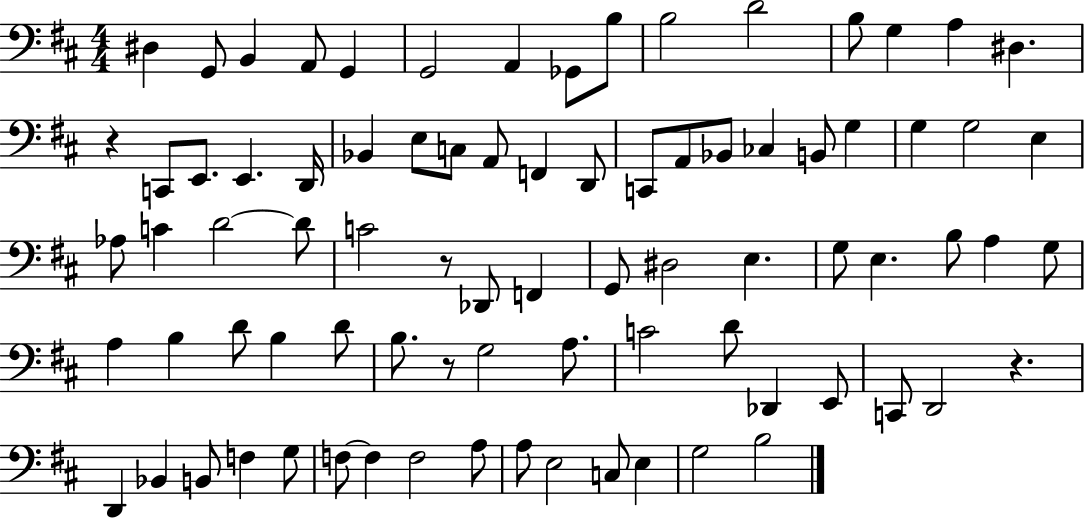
{
  \clef bass
  \numericTimeSignature
  \time 4/4
  \key d \major
  dis4 g,8 b,4 a,8 g,4 | g,2 a,4 ges,8 b8 | b2 d'2 | b8 g4 a4 dis4. | \break r4 c,8 e,8. e,4. d,16 | bes,4 e8 c8 a,8 f,4 d,8 | c,8 a,8 bes,8 ces4 b,8 g4 | g4 g2 e4 | \break aes8 c'4 d'2~ d'8 | c'2 r8 des,8 f,4 | g,8 dis2 e4. | g8 e4. b8 a4 g8 | \break a4 b4 d'8 b4 d'8 | b8. r8 g2 a8. | c'2 d'8 des,4 e,8 | c,8 d,2 r4. | \break d,4 bes,4 b,8 f4 g8 | f8~ f4 f2 a8 | a8 e2 c8 e4 | g2 b2 | \break \bar "|."
}